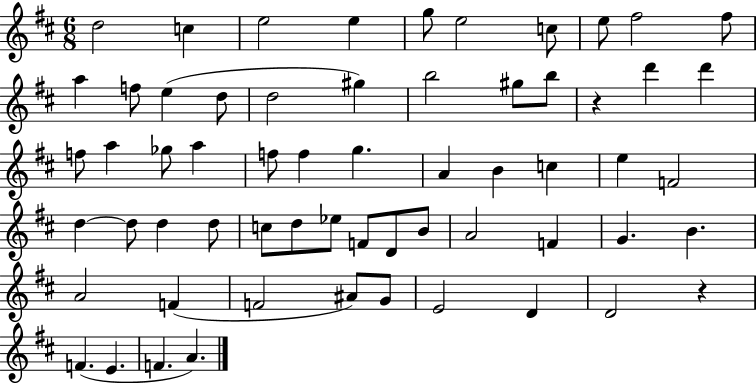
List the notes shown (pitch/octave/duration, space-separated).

D5/h C5/q E5/h E5/q G5/e E5/h C5/e E5/e F#5/h F#5/e A5/q F5/e E5/q D5/e D5/h G#5/q B5/h G#5/e B5/e R/q D6/q D6/q F5/e A5/q Gb5/e A5/q F5/e F5/q G5/q. A4/q B4/q C5/q E5/q F4/h D5/q D5/e D5/q D5/e C5/e D5/e Eb5/e F4/e D4/e B4/e A4/h F4/q G4/q. B4/q. A4/h F4/q F4/h A#4/e G4/e E4/h D4/q D4/h R/q F4/q. E4/q. F4/q. A4/q.